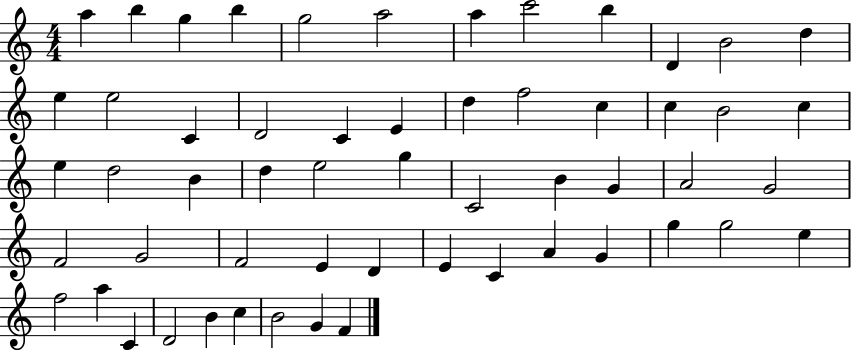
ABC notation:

X:1
T:
M:4/4
L:1/8
K:C
a2 b2 g2 b2 | g4 a4 | a2 c'4 b2 | D2 B4 d2 |
e2 e4 C2 | D4 C2 E2 | d2 f4 c2 | c2 B4 c2 |
e2 d4 B2 | d2 e4 g2 | C4 B2 G2 | A4 G4 |
F4 G4 | F4 E2 D2 | E2 C2 A2 G2 | g2 g4 e2 |
f4 a2 C2 | D4 B2 c2 | B4 G2 F2 |]